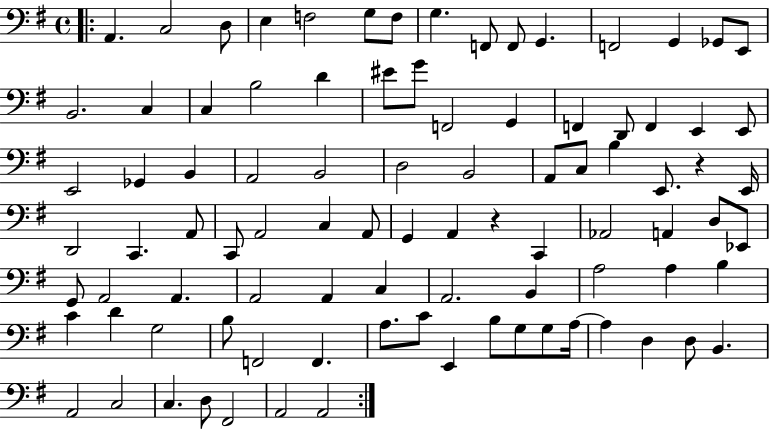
X:1
T:
M:C
L:1/8
K:G clef=bass
|: A,,3 C,4 D, | E,2 =F,4 G, =F, | G,3 =F,, =F,, G,,3 | =F,,4 G,,2 _G,, E,, |
B,,6 C,2 | C,2 B,4 D2 | ^E G =F,,4 G,,2 | =F,,2 D,, =F,,2 E,,2 E,, |
E,,4 _G,,2 B,,2 | A,,4 B,,4 | D,4 B,,4 | A,, C, B,2 E,,3/2 z2 E,,/2 |
D,,4 C,,3 A,, | C,, A,,4 C,2 A,, | G,,2 A,,2 z2 C,,2 | _A,,4 =A,,2 D, _E,, |
G,, A,,4 A,,3 | A,,4 A,,2 C,2 | A,,6 B,,2 | A,4 A,2 B,2 |
C2 D2 G,4 | B, =F,,4 =F,,3 | A,3/2 C E,,2 B, G, G, A,/2- | A,2 D,2 D, B,,3 |
A,,4 C,4 | C,3 D, F,,4 | A,,4 A,,4 :|